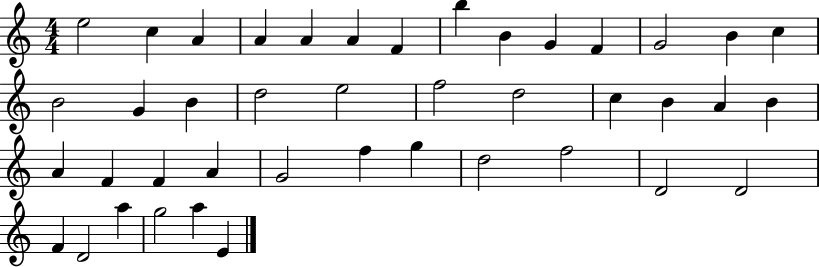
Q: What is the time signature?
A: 4/4